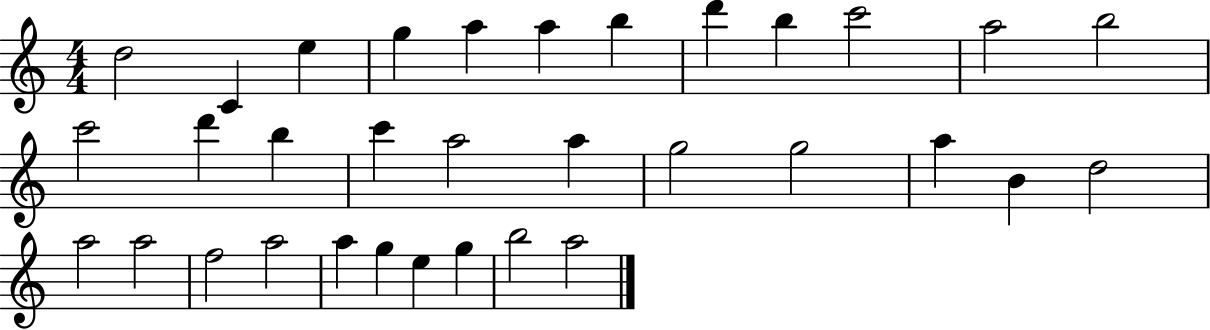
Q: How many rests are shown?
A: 0